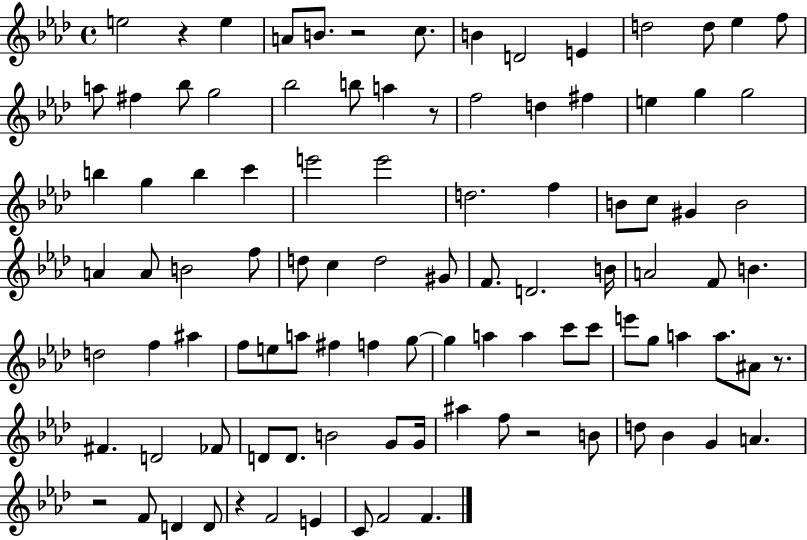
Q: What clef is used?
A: treble